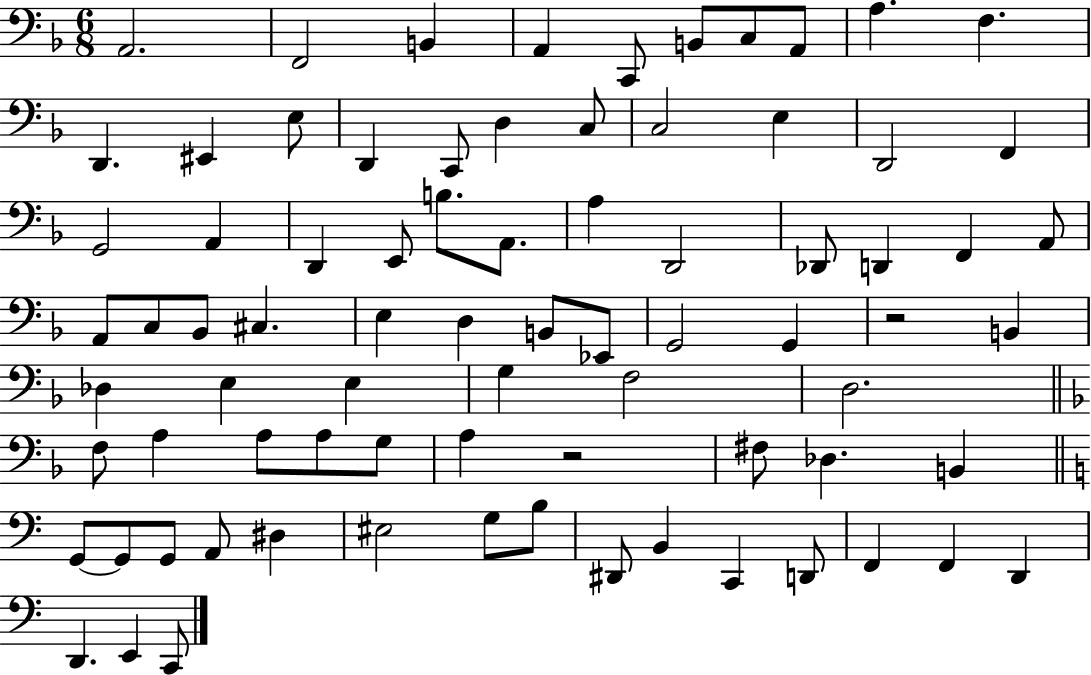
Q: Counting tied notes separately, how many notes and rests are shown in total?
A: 79